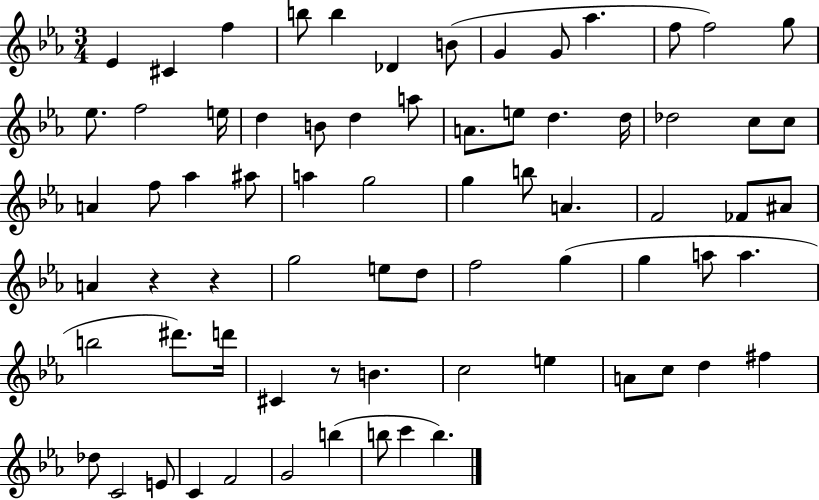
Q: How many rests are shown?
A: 3